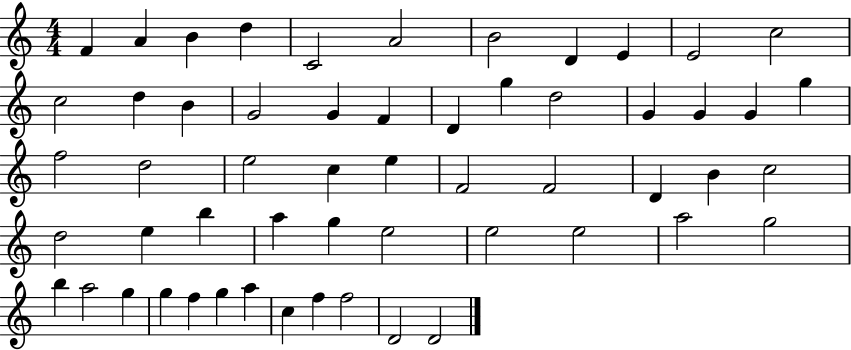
F4/q A4/q B4/q D5/q C4/h A4/h B4/h D4/q E4/q E4/h C5/h C5/h D5/q B4/q G4/h G4/q F4/q D4/q G5/q D5/h G4/q G4/q G4/q G5/q F5/h D5/h E5/h C5/q E5/q F4/h F4/h D4/q B4/q C5/h D5/h E5/q B5/q A5/q G5/q E5/h E5/h E5/h A5/h G5/h B5/q A5/h G5/q G5/q F5/q G5/q A5/q C5/q F5/q F5/h D4/h D4/h